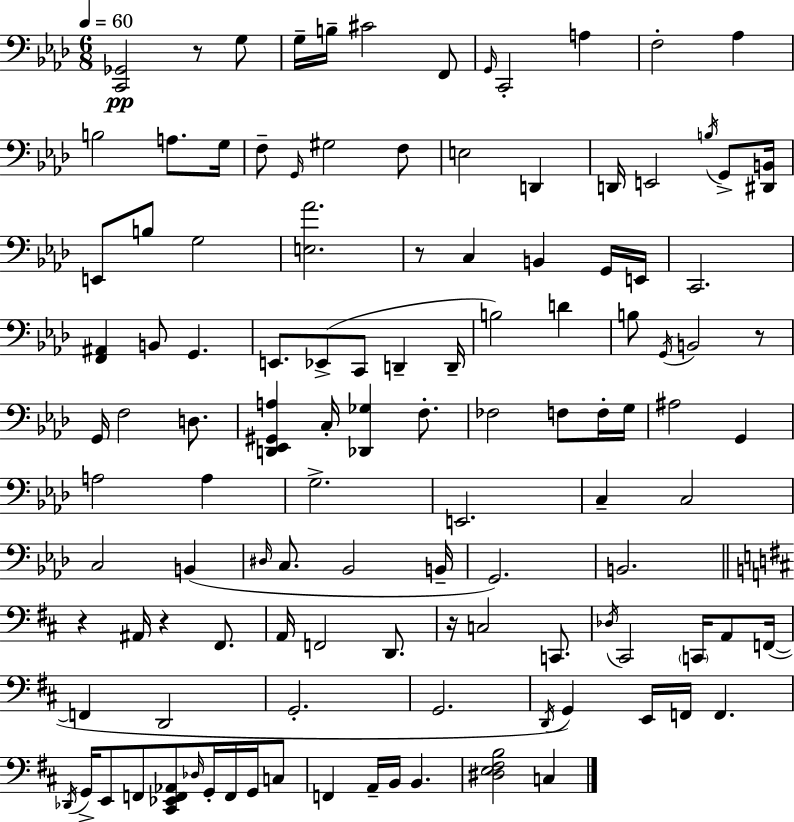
[C2,Gb2]/h R/e G3/e G3/s B3/s C#4/h F2/e {G2/s} C2/h A3/q F3/h Ab3/q B3/h A3/e. G3/s F3/e {G2/s} G#3/h F3/e E3/h D2/q D2/s E2/h {B3/s} G2/e [D#2,B2]/s E2/e B3/e G3/h [E3,Ab4]/h. R/e C3/q B2/q G2/s E2/s C2/h. [F2,A#2]/q B2/e G2/q. E2/e. Eb2/e C2/e D2/q D2/s B3/h D4/q B3/e {G2/s} B2/h R/e G2/s F3/h D3/e. [D2,Eb2,G#2,A3]/q C3/s [Db2,Gb3]/q F3/e. Fb3/h F3/e F3/s G3/s A#3/h G2/q A3/h A3/q G3/h. E2/h. C3/q C3/h C3/h B2/q {D#3/s} C3/e. Bb2/h B2/s G2/h. B2/h. R/q A#2/s R/q F#2/e. A2/s F2/h D2/e. R/s C3/h C2/e. {Db3/s} C#2/h C2/s A2/e F2/s F2/q D2/h G2/h. G2/h. {D2/s} G2/q E2/s F2/s F2/q. {Db2/s} G2/s E2/e F2/e [C#2,Eb2,F2,Ab2]/e {Db3/s} G2/s F2/s G2/s C3/e F2/q A2/s B2/s B2/q. [D#3,E3,F#3,B3]/h C3/q